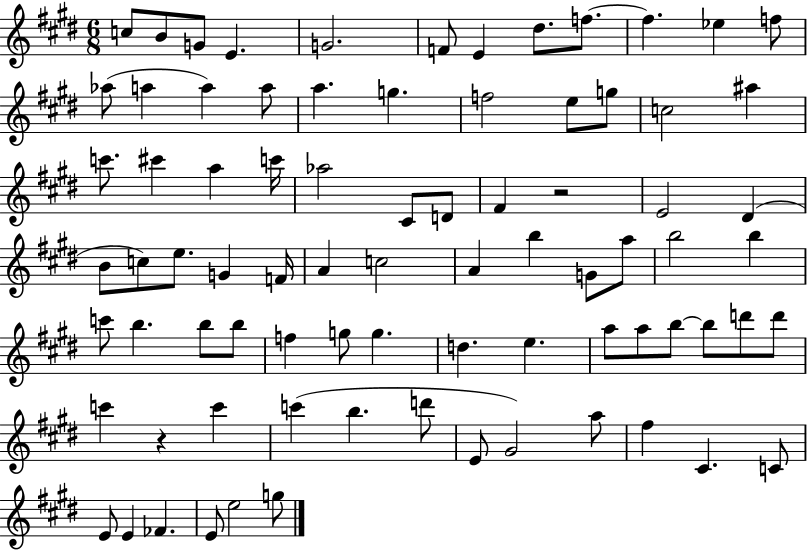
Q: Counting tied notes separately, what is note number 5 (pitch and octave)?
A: G4